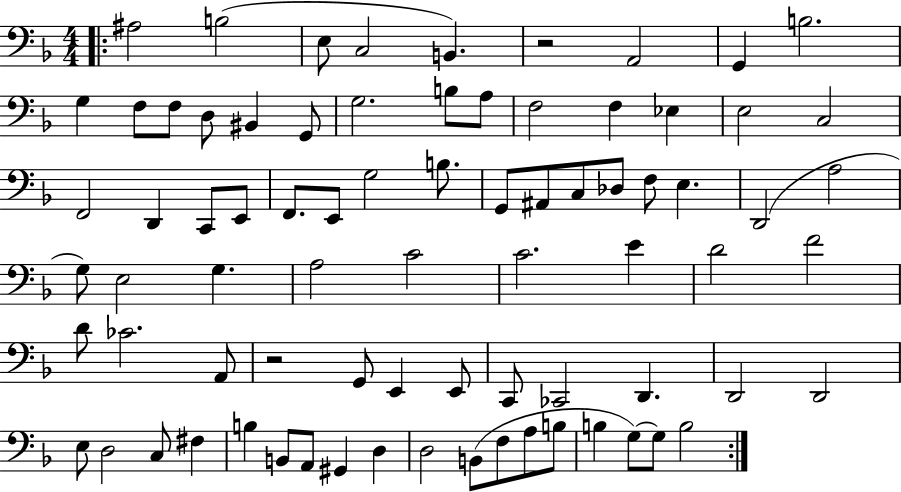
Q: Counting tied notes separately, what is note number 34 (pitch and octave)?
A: Db3